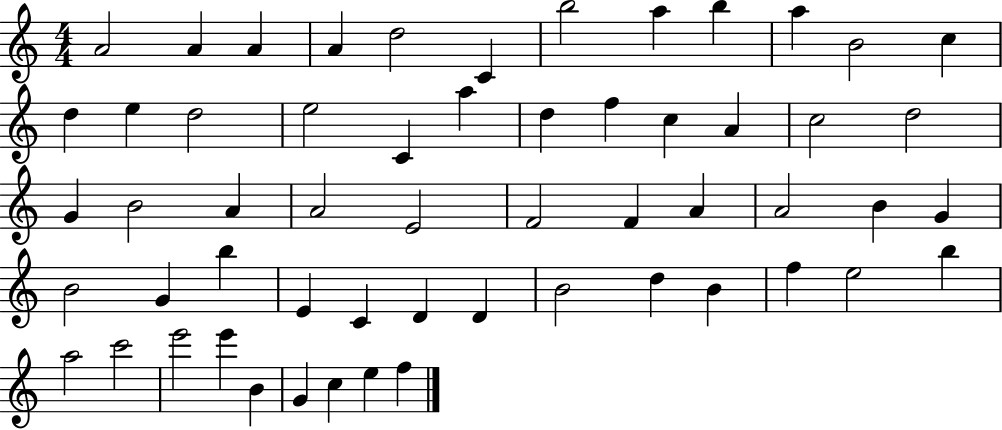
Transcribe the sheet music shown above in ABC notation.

X:1
T:
M:4/4
L:1/8
K:C
A4 A2 A2 | A2 d4 C2 | b4 a2 b2 | a2 B4 c2 |
d2 e2 d4 | e4 C2 a2 | d2 f2 c2 A2 | c4 d4 |
G2 B4 A2 | A4 E4 | F4 F2 A2 | A4 B2 G2 |
B4 G2 b2 | E2 C2 D2 D2 | B4 d2 B2 | f2 e4 b2 |
a4 c'4 | e'4 e'2 B2 | G2 c2 e2 f2 |]